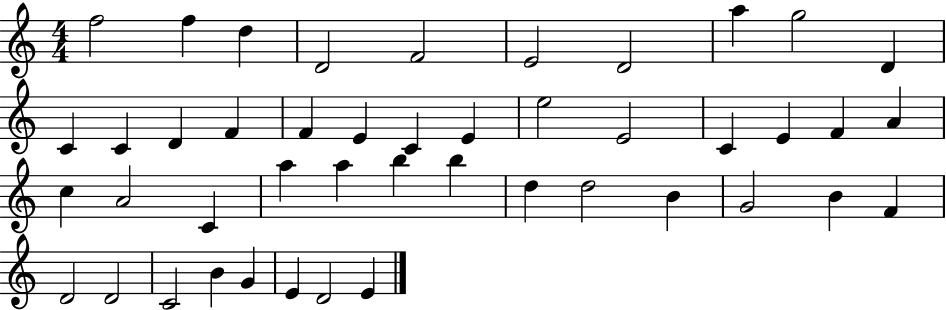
X:1
T:
M:4/4
L:1/8
K:C
f4 f2 d2 | D4 F4 | E4 D4 | a2 g4 D2 |
C2 C2 D2 F2 | F2 E2 C2 E2 | e4 E4 | C2 E2 F2 A2 |
c2 A4 C2 | a2 a2 b2 b2 | d2 d4 B2 | G4 B2 F2 |
D4 D4 | C4 B2 G2 | E2 D4 E2 |]